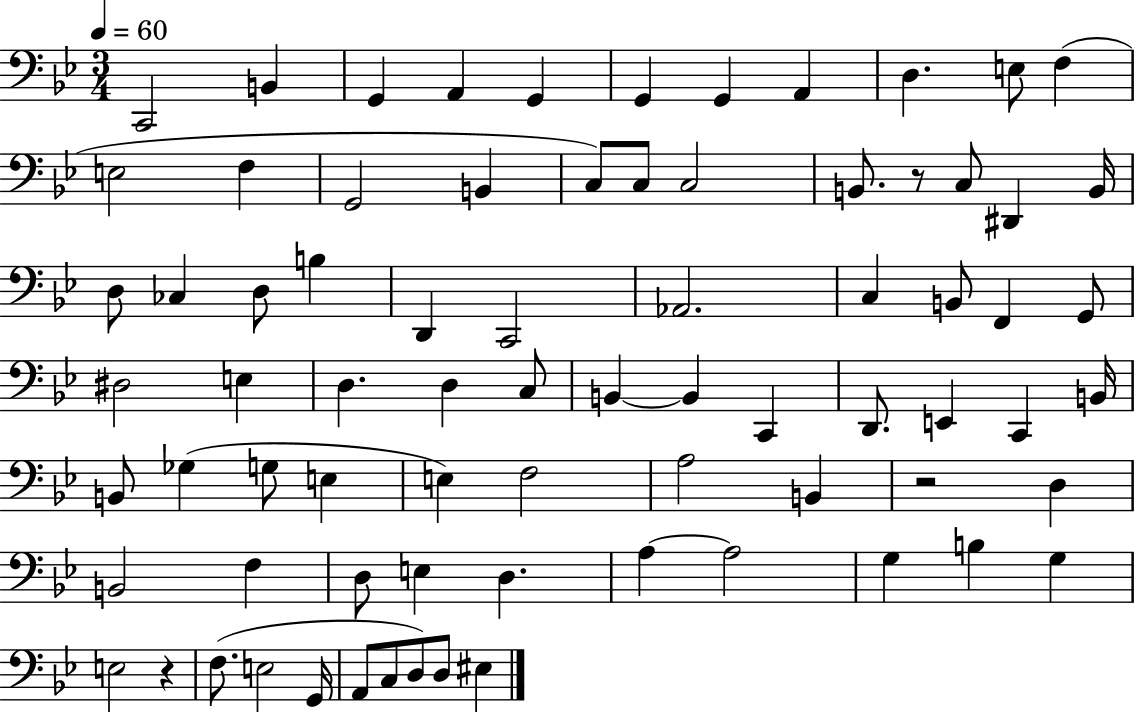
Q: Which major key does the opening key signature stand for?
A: Bb major